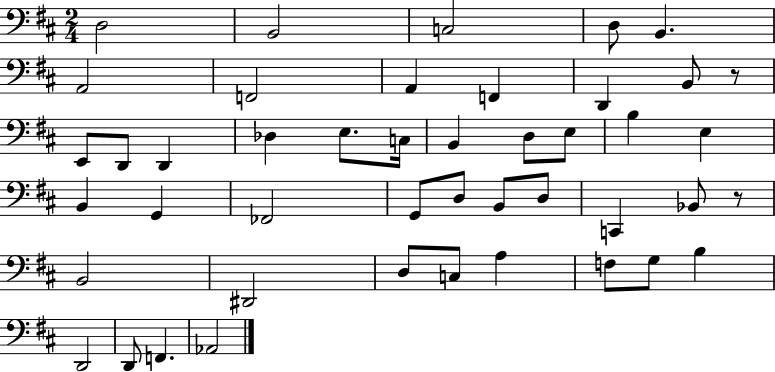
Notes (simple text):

D3/h B2/h C3/h D3/e B2/q. A2/h F2/h A2/q F2/q D2/q B2/e R/e E2/e D2/e D2/q Db3/q E3/e. C3/s B2/q D3/e E3/e B3/q E3/q B2/q G2/q Fb2/h G2/e D3/e B2/e D3/e C2/q Bb2/e R/e B2/h D#2/h D3/e C3/e A3/q F3/e G3/e B3/q D2/h D2/e F2/q. Ab2/h